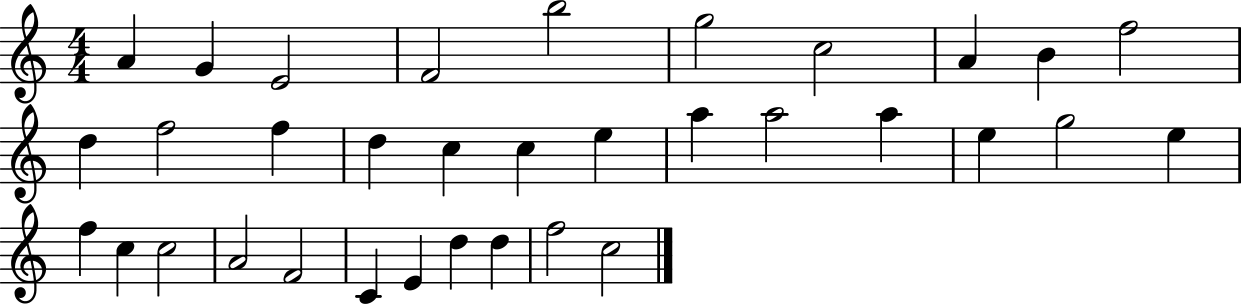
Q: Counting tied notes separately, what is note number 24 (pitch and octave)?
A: F5